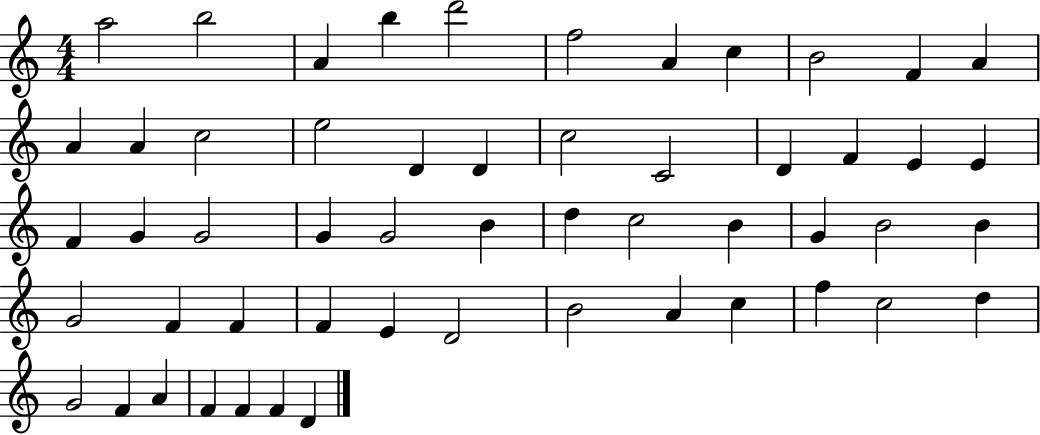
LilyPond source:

{
  \clef treble
  \numericTimeSignature
  \time 4/4
  \key c \major
  a''2 b''2 | a'4 b''4 d'''2 | f''2 a'4 c''4 | b'2 f'4 a'4 | \break a'4 a'4 c''2 | e''2 d'4 d'4 | c''2 c'2 | d'4 f'4 e'4 e'4 | \break f'4 g'4 g'2 | g'4 g'2 b'4 | d''4 c''2 b'4 | g'4 b'2 b'4 | \break g'2 f'4 f'4 | f'4 e'4 d'2 | b'2 a'4 c''4 | f''4 c''2 d''4 | \break g'2 f'4 a'4 | f'4 f'4 f'4 d'4 | \bar "|."
}